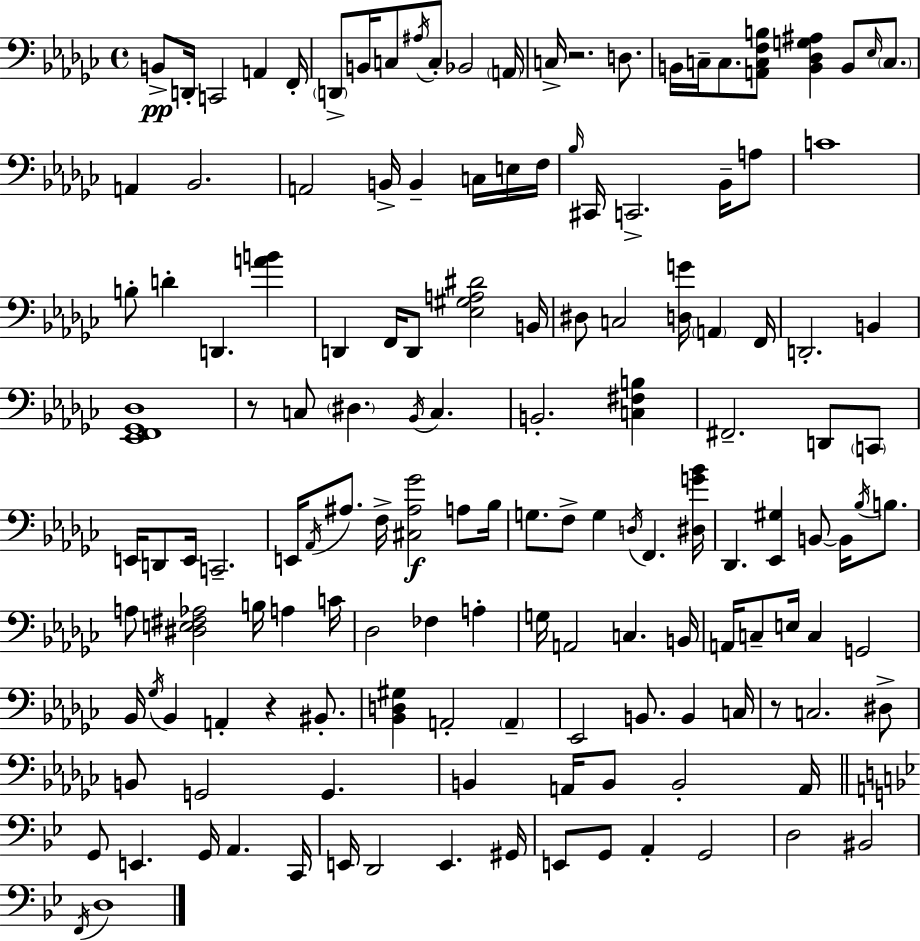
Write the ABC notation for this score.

X:1
T:
M:C
L:1/8
K:Ebm clef=bass
!pp!!accent!=B,, .=D,,/2 =C,,4 =A,,2 .F,,/2 | !accent!=D,, =B,,/2 =C, {/^A,/2} .=C, _B,,4 =A,,/2 | !accent!=C,/2 z6 =D,3/2 | =B,,/2 !tenuto!=C,/2 =C,3/2 [=A,,=C,F,=B,] [=B,,D,=G,^A,]2 =B,, {E,/2} =C,3/2 |
=A,,2 B,,6 | =A,,4 !accent!=B,,/2 !tenuto!=B,,2 =C,/2 =E,/2 F,/2 | {B,/2} ^C,,/2 !accent!=C,,6 !tenuto!B,,/2 =A, | =C8 |
.=B, .=D2 =D,,3 [=A=B]2 | =D,,2 F,,/2 =D,, [E,^G,=A,^D]4 =B,,/2 | ^D, =C,4 [=D,=G]/2 =A,,2 F,,/2 | .=D,,6 =B,,2 |
[E,,F,,G,,D,]8 | z =C, ^D,3 {/B,,/2} =C,3 | .=B,,6 [=C,^F,=B,]2 | !tenuto!^F,,6 =D,, =C,, |
=E,,/2 =D,, =E,,/2 !tenuto!=C,,6 | =E,,/2 {/A,,/2} ^A,3/2 !accent!F,/2 !f![^C,^A,G]4 =A, B,/2 | =G,3/2 !accent!F, =G,2 {/=D,/2} F,,3 [^D,=GB]/2 | D,,3 [E,,^G,]2 =B,,- =B,,/2 {/_B,/2} =B,3/2 |
=A, [^D,=E,^F,_A,]4 =B,/2 =A,2 =C/2 | D,4 _F,2 .=A,2 | =G,/2 =A,,4 =C,3 =B,,/2 | =A,,/2 !tenuto!=C, =E,/2 =C,2 =G,,4 |
B,,/2 {/G,/2} B,,2 .=A,,2 z2 .^B,,3/2 | [B,,=D,^G,]2 .=A,,4 !tenuto!=A,,2 | E,,4 =B,,3/2 =B,,2 =C,/2 | z =C,6 !accent!^D, |
=B,, =G,,4 =G,,3 | =B,,2 =A,,/2 =B,, .=B,,4 =A,,/2 ||
K:Bb clef=bass
G,, =E,,3 G,,/2 A,,3 C,,/2 | =E,,/2 D,,4 =E,,3 ^G,,/2 | =E,, G,, .A,,2 G,,4 | D,4 ^B,,4 |
{/F,,/2} D,8 |]